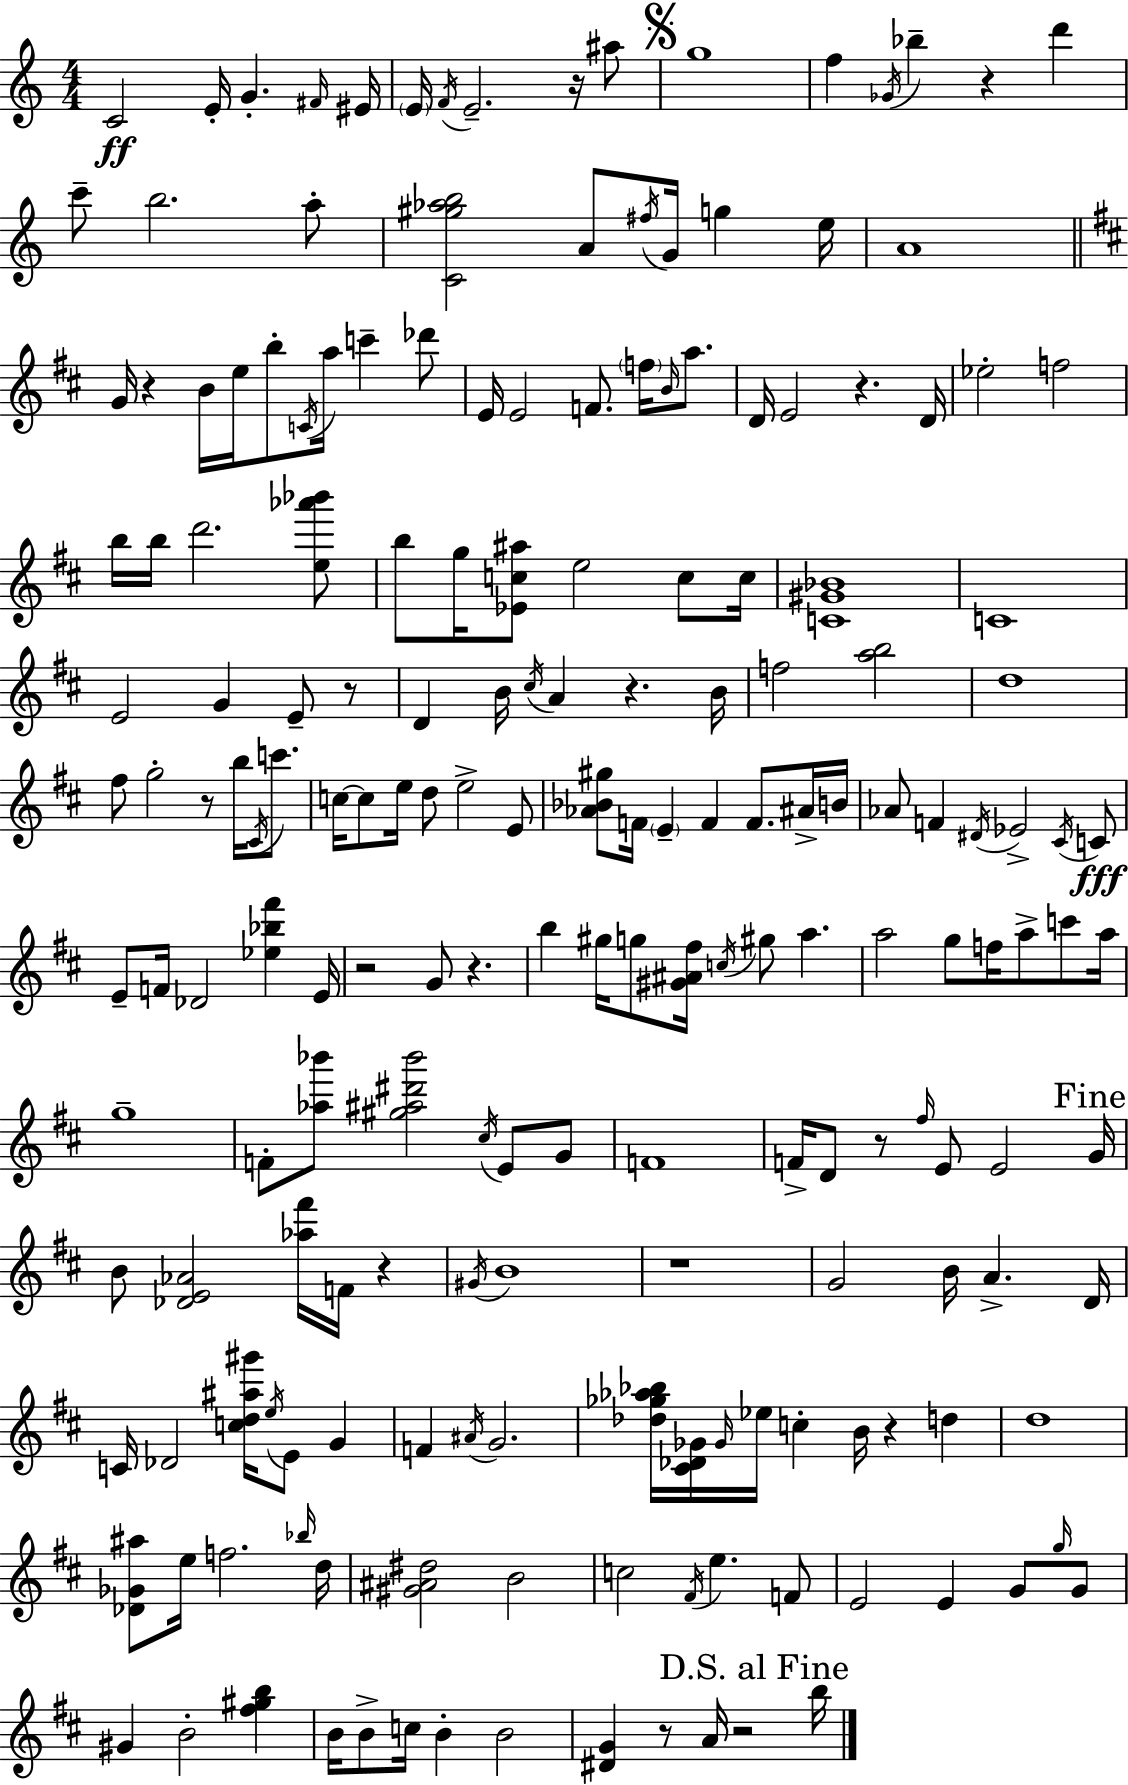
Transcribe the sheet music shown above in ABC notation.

X:1
T:
M:4/4
L:1/8
K:Am
!ff!C4 .E/2 .G3 {^F/2} ^E/2 | E/2 {/F/2} !tenuto!E6 z/2 ^a !segno!| g8 | f2 {/_G/2} !tenuto!_b2 z2 d'2 |
!tenuto!c' b6 .a | [C^g_ab]4 =A {/^f/2} =G/2 =g2 e/2 | A8 ||
K:D
G/2 z2 B/2 e/2 .b {/=C/2} a/2 !tenuto!=c'2 _d' | E/2 E4 =F3/2 =f/2 {B/2} a3/2 | D/2 E4 z3 D/2 | ._e4 =f4 |
b/2 b/2 d'6 [e_a'_b'] | b g/2 [_E=c^a] =e4 =c =c/2 | [=C^G_B]8 | =C8 |
E4 G2 !tenuto!E z | D2 B/2 {/c/2} A2 z3 B/2 | =f4 [ab]4 | d8 |
f .g4 z b/2 {/C/2} =c'3/2 | =c/2- =c e/2 d !accent!e4 E | [_A_B^g] =F/2 !tenuto!E2 =F2 =F3/2 !accent!^A/2 =B/2 | _A =F2 {/^D/2} !accent!_E4 {/C/2} !fff!=C |
!tenuto!E =F/2 _D4 [_e_b^f']2 =E/2 | z4 G z3 | b2 ^g/2 =g [^G^Af]/2 {/=c/2} ^g =a3 | a4 g =f/2 !accent!a =c' a/2 |
!tenuto!g8 | .=F [_a_b'] [^g^a^d'_b']4 {/c/2} E =G | =F8 | !accent!=F/2 D z {^f/2} E E4 G/2 "^Fine"|
B [_DE_A]4 [_af']/2 =F/2 z2 | {/^G/2} B8 | z8 | G4 B/2 !accent!A3 D/2 |
=C/2 _D4 [=c=d^a^g']/2 {/e/2} E =G2 | =F2 {/^A/2} G6 | [_d_g_a_b]/2 [C_D_G]/2 {_G/2} _e/2 .=c2 =B/2 z2 =d2 | d8 |
[_D_G^a] e/2 =f6 {_b/2} =d/2 | [^G^A^d]4 B4 | =c4 {/F/2} e3 =F | E4 E2 G {g/2} G |
^G2 .B4 [f^gb]2 | B/2 !accent!B =c/2 .B2 B4 | [^DG]2 z A/2 z4 b/2 "^D.S. al Fine"|]